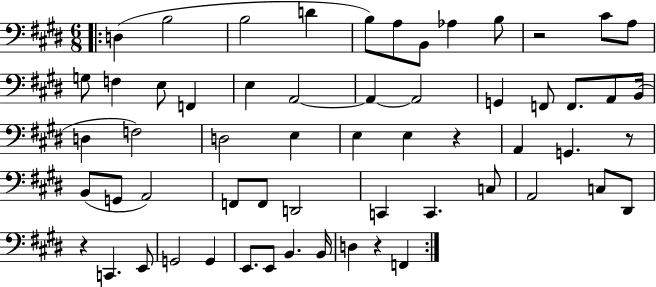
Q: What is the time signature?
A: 6/8